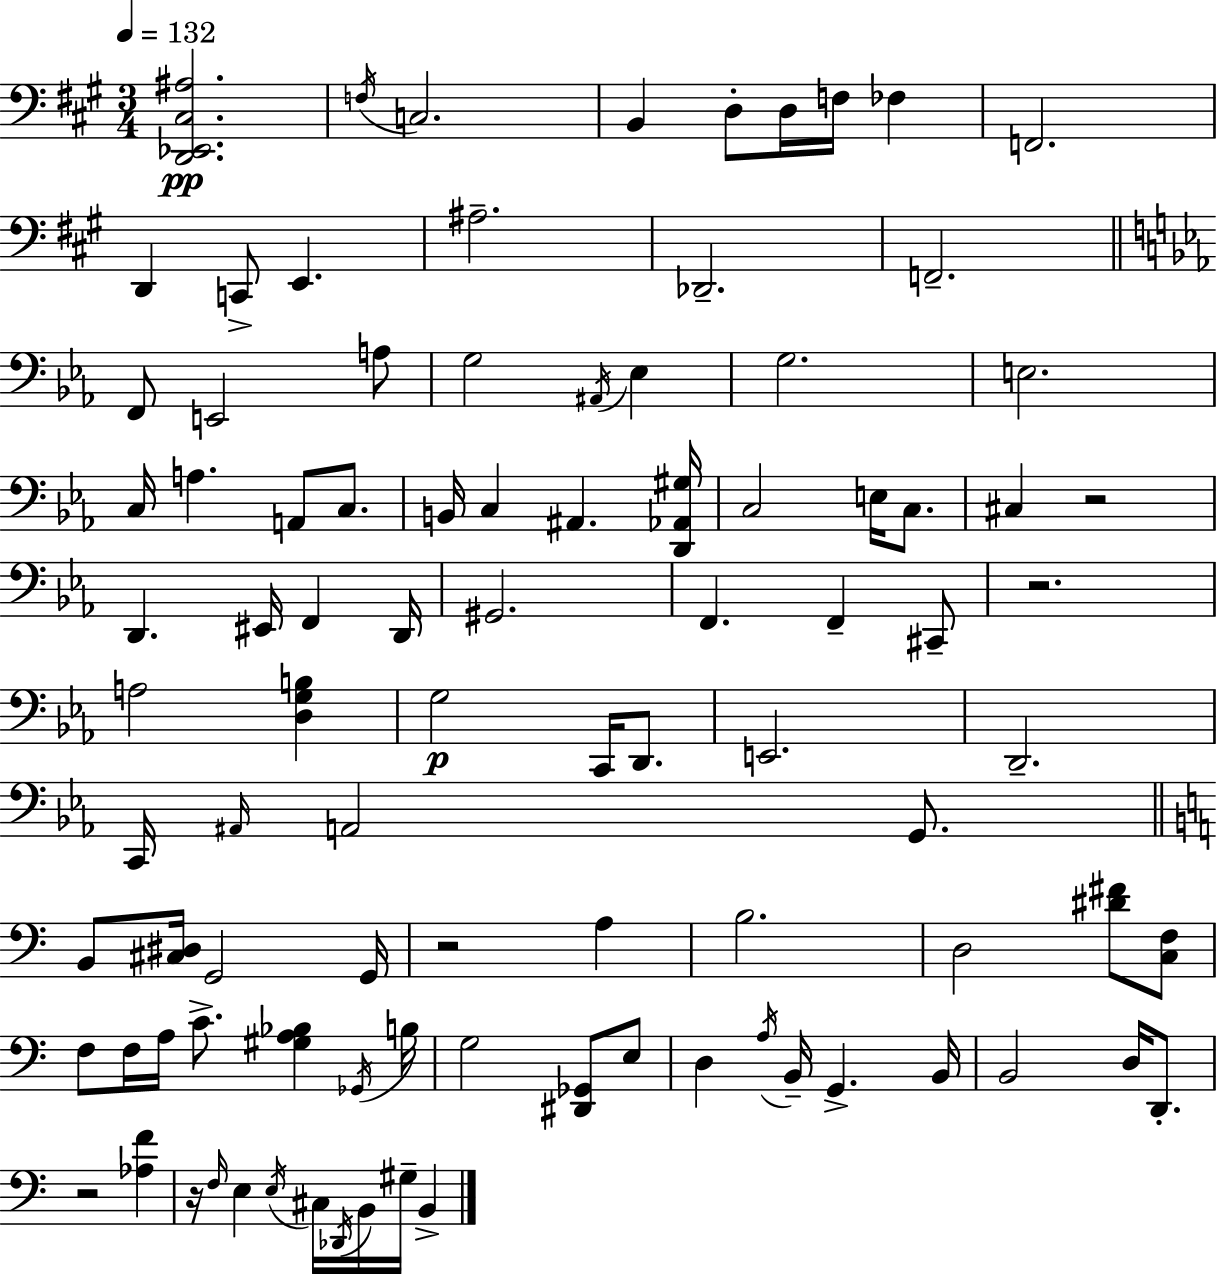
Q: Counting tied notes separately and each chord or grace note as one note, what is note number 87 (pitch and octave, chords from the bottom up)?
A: Db2